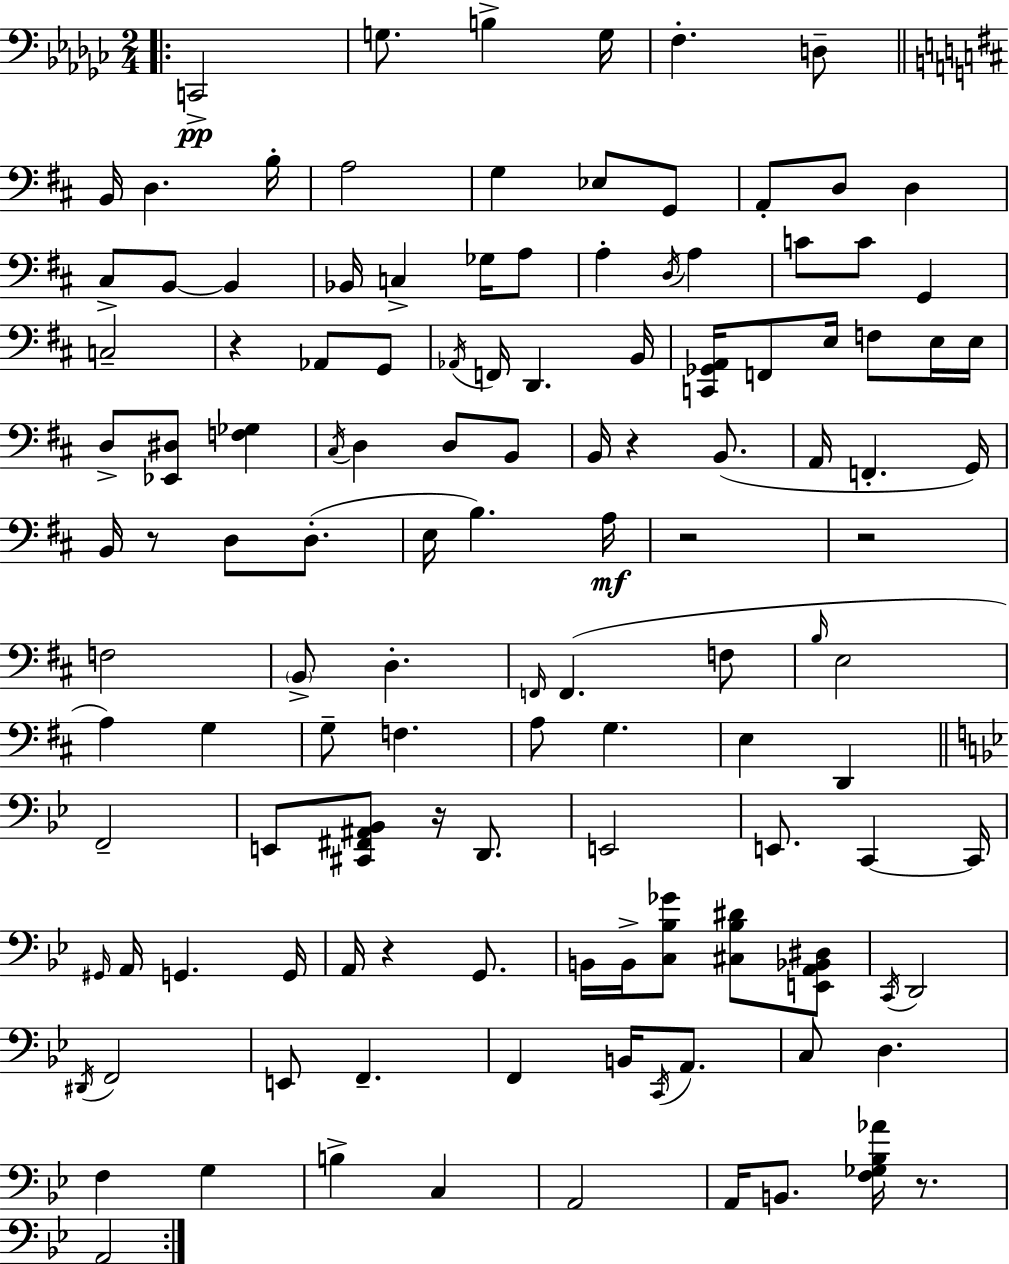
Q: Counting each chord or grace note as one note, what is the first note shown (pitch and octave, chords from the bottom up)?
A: C2